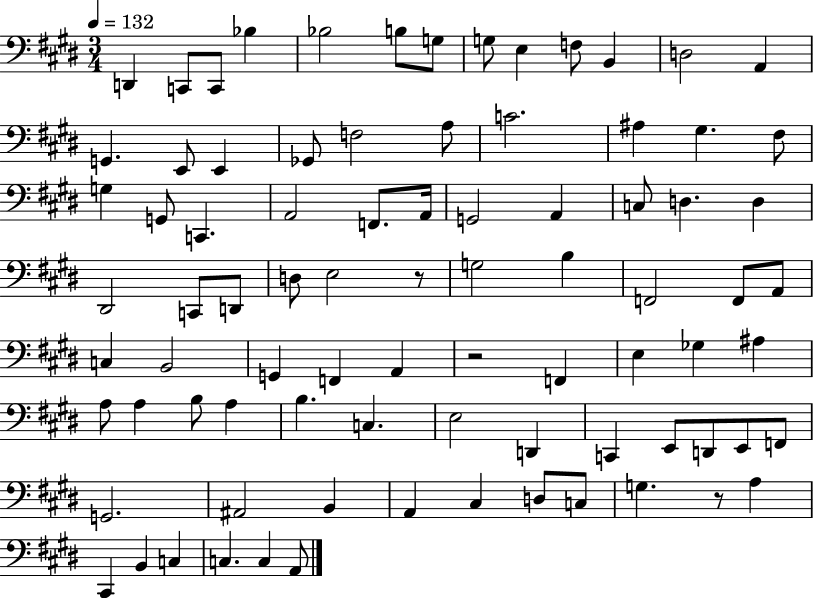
X:1
T:
M:3/4
L:1/8
Q:1/4=132
K:E clef=bass
=D,,2 =C,, =C,, _B,2 | _B,4 =B, =G, | =G, E,2 =F, B,,2 | =D,4 A,,2 |
=G,,3 E,, E,,2 | _G,, =F,4 A, | =C6 | ^A,2 G,3 F, |
=G,2 =G,, =C,,3 | A,,4 =F,,3/2 A,,/2 | =G,,4 A,,2 | =C, =D,3 =D,2 |
D,,4 =C,, =D,, | =D, E,4 z | =G,4 B,2 | =F,,4 =F,, A,, |
=C,2 B,,4 | =G,,2 =F,,2 A,,2 | z4 =F,,2 | E,2 _G,2 ^A,2 |
A, A,2 B, A,2 | B,3 =C,3 | E,4 =D,,2 | =C,,2 E,, =D,, E,, =F,, |
=G,,6 | ^A,,4 B,,2 | A,,2 C,2 =D, =C, | =G,3 z A,2 |
C,,2 B,,2 =C,2 | =C,3 =C,2 A,, |]